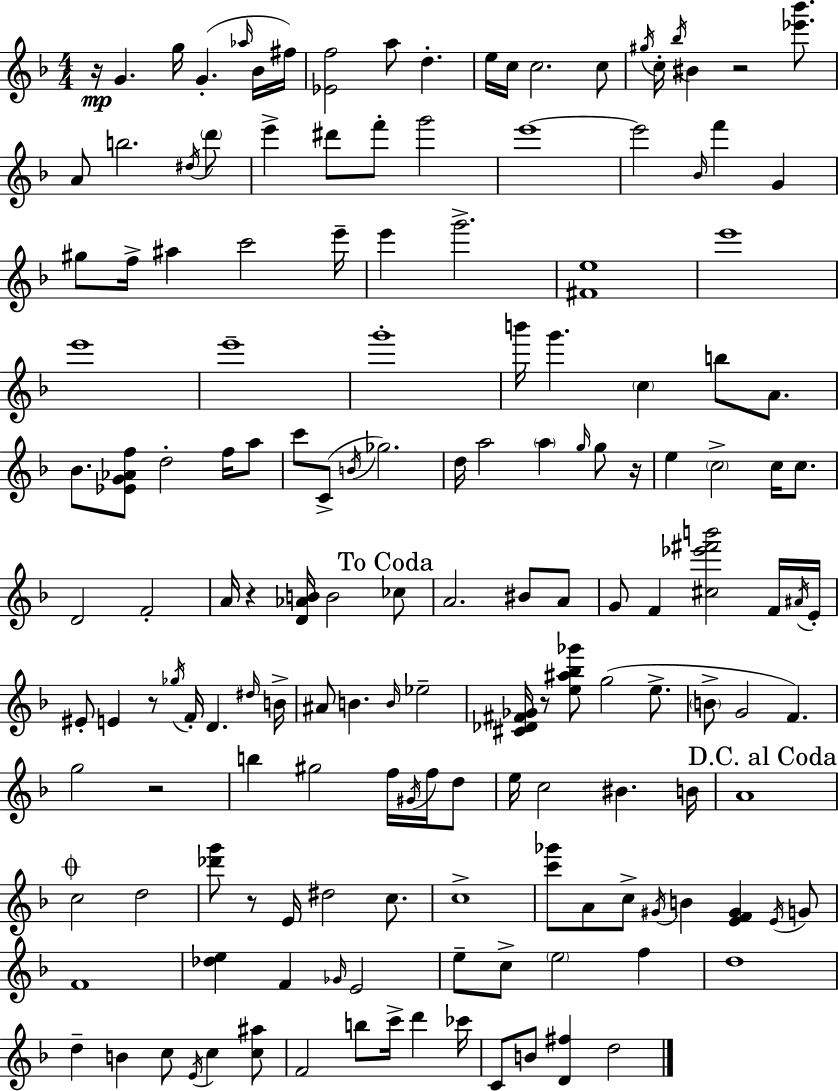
X:1
T:
M:4/4
L:1/8
K:F
!mp!z/2 G3 g/2 (.G3 {_a/2} B/2 ^f/2) | [_Ef]4 a .d3 | e/2 c/2 c6 c | {/^g/2} .c/2 {/b/2} ^B2 z4 [_e'_b']3/2 |
A =b6 {/^d/2} =d' | !accent!e'2 ^d' .f' g'4 | e'8- | e'4 {B/2} f'2 G2 |
^g !accent!f/2 ^a2 c'4 !tenuto!e'/2 | e'2 !accent!g'6 | [^Fe]8 | e'8 |
e'8 | !tenuto!e'8 | .g'8 | =b'/2 g'3 c2 =b A3/2 |
B3/2 [_EG_Af] .d4 f/2 =a | c' (!accent!C {/=B/2} _g6) | d/2 a4 a2 {g/2} g z/2 | e2 !accent!c4 c/2 c3/2 |
D4 .F4 | A/2 z2 [D_A=B]/2 =B4 _c "^To Coda"| A6 ^B A | G F2 [^c_e'^f'=b']4 =F/2 {/^A/2} .=E/2 |
.^E =E2 z {/_g/2} .F/2 D3 {^d/2} !accent!=B/2 | ^A =B3 {=B/2} !tenuto!_e4 | [^C_D^F_G]/2 z [e^ab_g'] (=g4 !accent!e3/2 | !accent!=B G4 F3) |
g4 z4 | =b2 ^g4 f/2 {/^G/2} f/2 d | e/2 c4 ^B3 =B/2 | A8 "^D.C. al Coda"|
!coda!c4 d4 | [_d'g'] z E/2 ^d4 c3/2 | !accent!c8 | [c'_g'] A !accent!c {/^G/2} =B2 [EF^G]2 {/E/2} =G |
F8 | [_de]2 F2 {_G/2} E4 | !tenuto!e !accent!c e4 f2 | d8 |
!tenuto!d2 =B2 c {/E/2} c2 [c^a] | F4 =b !accent!c'/2 d'2 _c'/2 | C =B [D^f]2 d4 |]